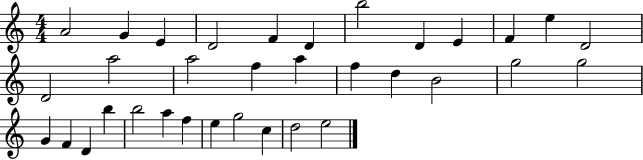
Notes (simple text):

A4/h G4/q E4/q D4/h F4/q D4/q B5/h D4/q E4/q F4/q E5/q D4/h D4/h A5/h A5/h F5/q A5/q F5/q D5/q B4/h G5/h G5/h G4/q F4/q D4/q B5/q B5/h A5/q F5/q E5/q G5/h C5/q D5/h E5/h